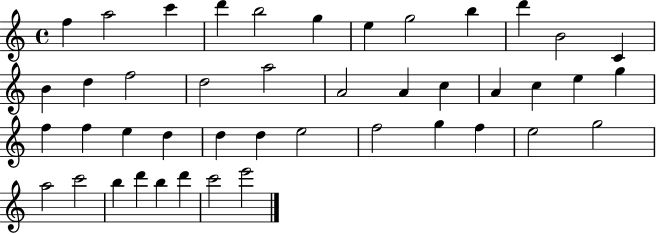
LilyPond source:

{
  \clef treble
  \time 4/4
  \defaultTimeSignature
  \key c \major
  f''4 a''2 c'''4 | d'''4 b''2 g''4 | e''4 g''2 b''4 | d'''4 b'2 c'4 | \break b'4 d''4 f''2 | d''2 a''2 | a'2 a'4 c''4 | a'4 c''4 e''4 g''4 | \break f''4 f''4 e''4 d''4 | d''4 d''4 e''2 | f''2 g''4 f''4 | e''2 g''2 | \break a''2 c'''2 | b''4 d'''4 b''4 d'''4 | c'''2 e'''2 | \bar "|."
}